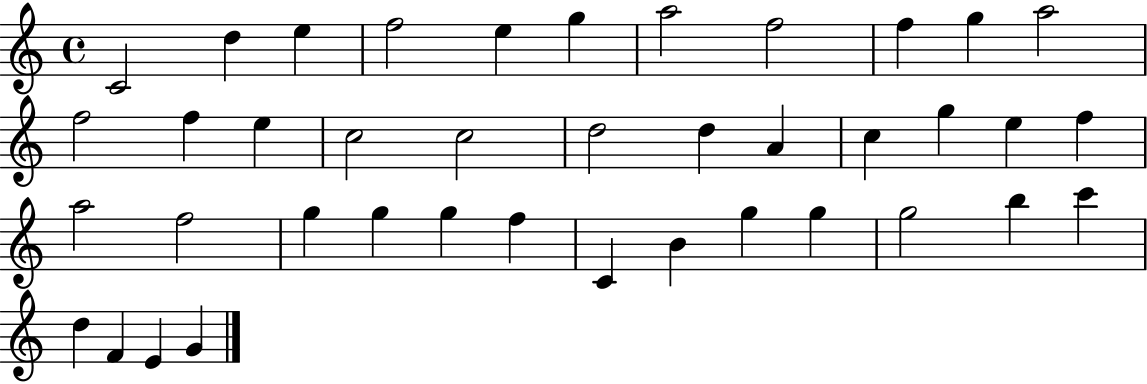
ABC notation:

X:1
T:
M:C
L:1/8
K:C
C4 d2 e2 | f4 e2 g2 | a4 f4 | f2 g2 a4 |
f4 f2 e2 | c4 c4 | d4 d2 A2 | c2 g2 e2 f2 |
a4 f4 | g2 g2 g2 f2 | C2 B2 g2 g2 | g4 b2 c'2 |
d2 F2 E2 G2 |]